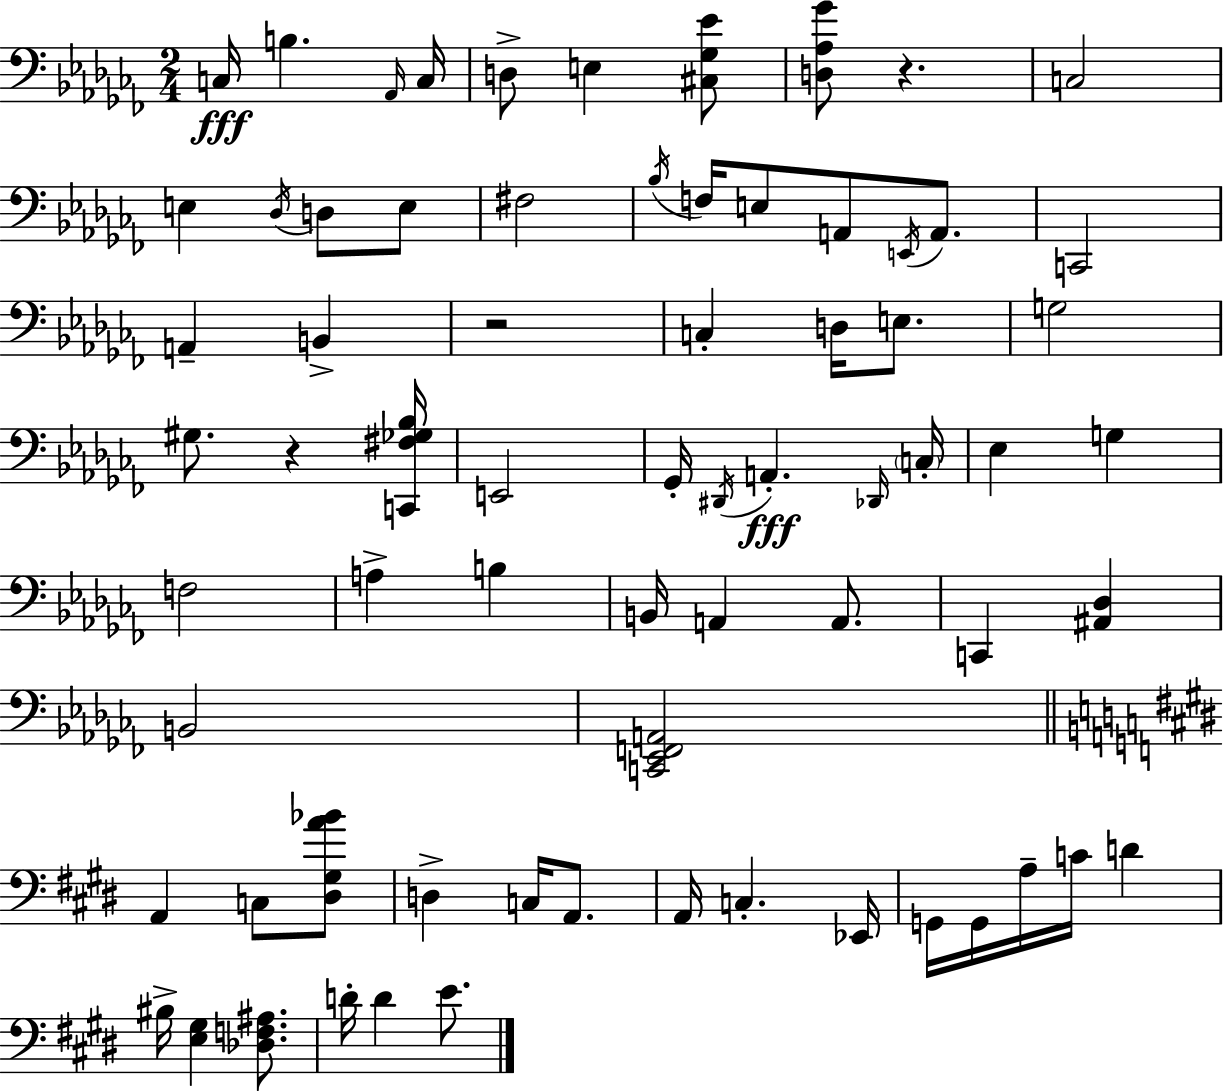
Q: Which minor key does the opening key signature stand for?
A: Ab minor